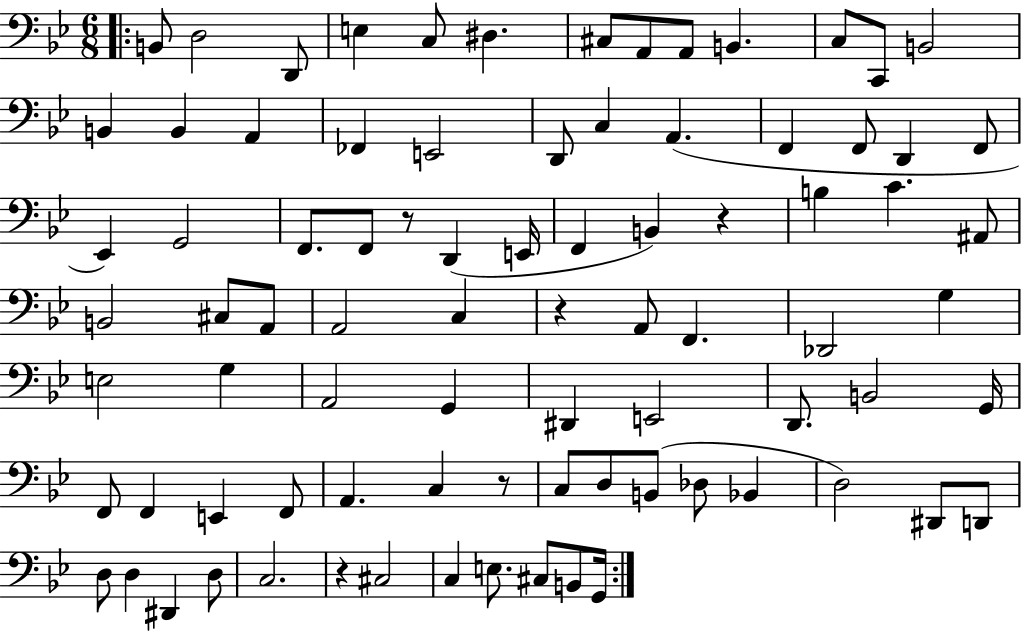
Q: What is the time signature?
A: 6/8